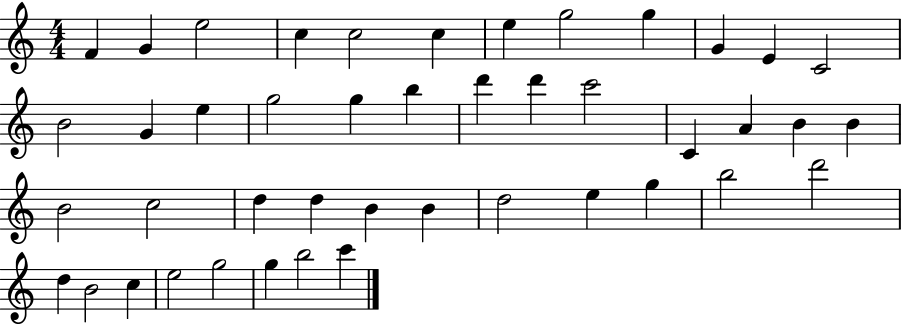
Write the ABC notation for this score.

X:1
T:
M:4/4
L:1/8
K:C
F2 G2 e4 | c2 c4 c2 | e2 g4 g2 | G2 E2 C4 |
B4 G2 e2 | g4 g2 b2 | d'2 d'2 c'4 | C2 A2 B2 B2 |
B4 c4 | d2 d2 B2 B2 | d4 e2 g2 | b4 d'4 |
d2 B4 c2 | e4 g4 | g2 b4 c'2 |]